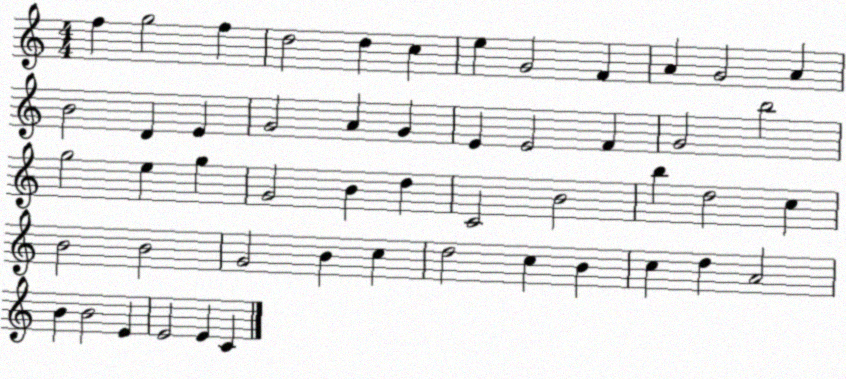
X:1
T:
M:4/4
L:1/8
K:C
f2 g4 f2 | d4 d2 c2 | e2 G4 F2 | A2 G4 A2 |
B4 D2 E2 | G4 A2 G2 | E2 E4 F2 | G4 b4 |
g4 e2 g2 | G4 B2 d2 | C4 B4 | b2 d4 c2 |
B4 B4 | G4 B2 c2 | d4 c2 B2 | c2 d2 A4 |
B2 B4 E2 | E4 E2 C2 |]